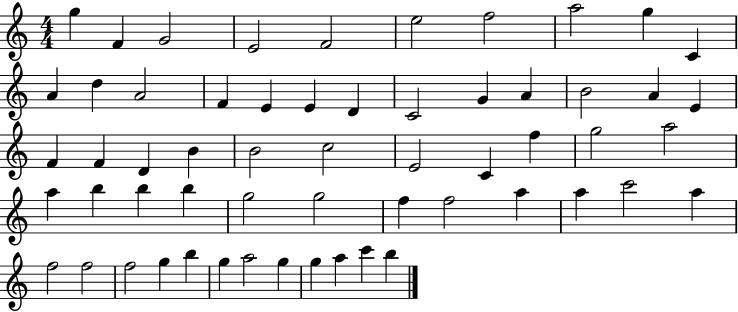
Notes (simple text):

G5/q F4/q G4/h E4/h F4/h E5/h F5/h A5/h G5/q C4/q A4/q D5/q A4/h F4/q E4/q E4/q D4/q C4/h G4/q A4/q B4/h A4/q E4/q F4/q F4/q D4/q B4/q B4/h C5/h E4/h C4/q F5/q G5/h A5/h A5/q B5/q B5/q B5/q G5/h G5/h F5/q F5/h A5/q A5/q C6/h A5/q F5/h F5/h F5/h G5/q B5/q G5/q A5/h G5/q G5/q A5/q C6/q B5/q